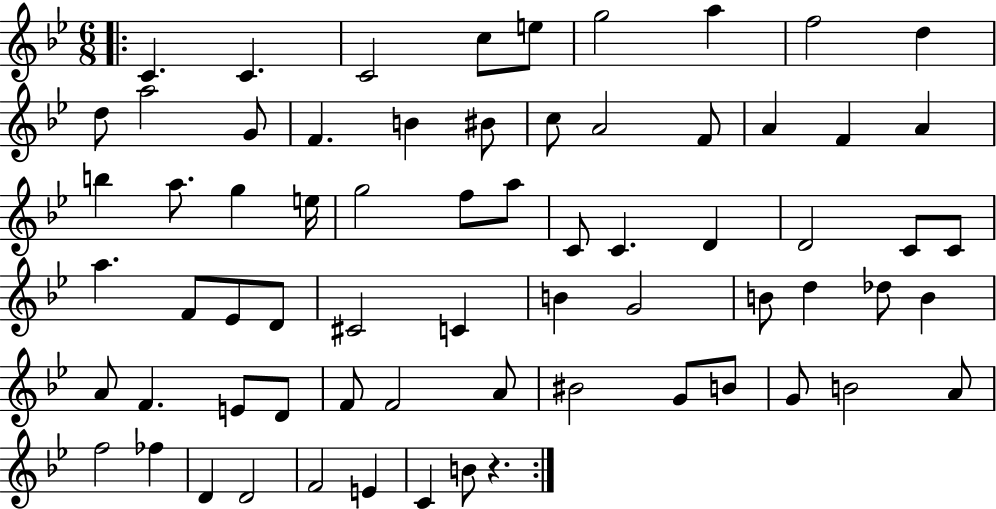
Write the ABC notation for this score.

X:1
T:
M:6/8
L:1/8
K:Bb
|: C3 C3 | C4 c =e | g4 a2 | f4 d2 |
d a4 G | F3 =B2 ^B | c A4 F | A2 F2 A2 |
=b2 a3/2 g2 =e/2 | g4 f a | C C3 D2 | D4 C C |
a3 F E D | ^C4 =C2 | =B2 G4 | =B d2 _d =B2 |
A F3 =E D | F F4 A | ^B4 G =B | G =B4 A |
f4 _f2 | D2 D4 | F4 =E2 | C2 =B z3 :|